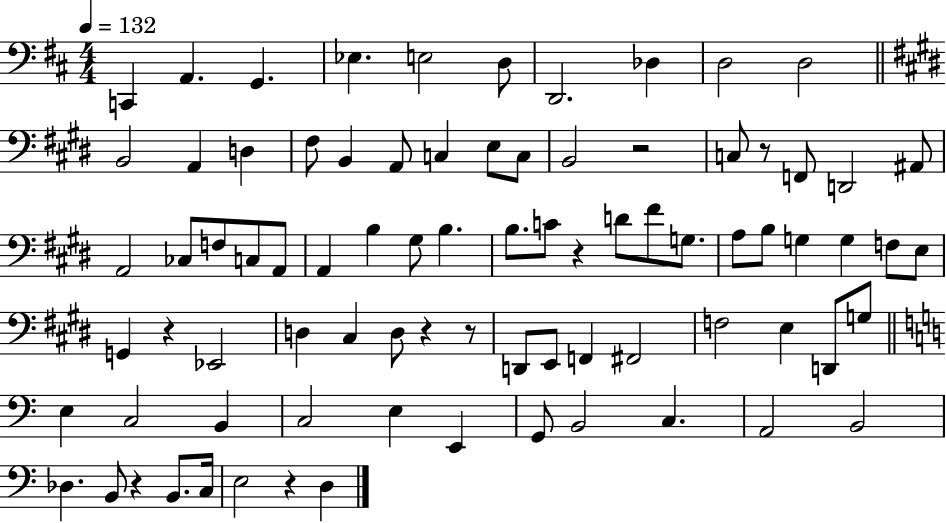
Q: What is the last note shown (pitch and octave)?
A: D3